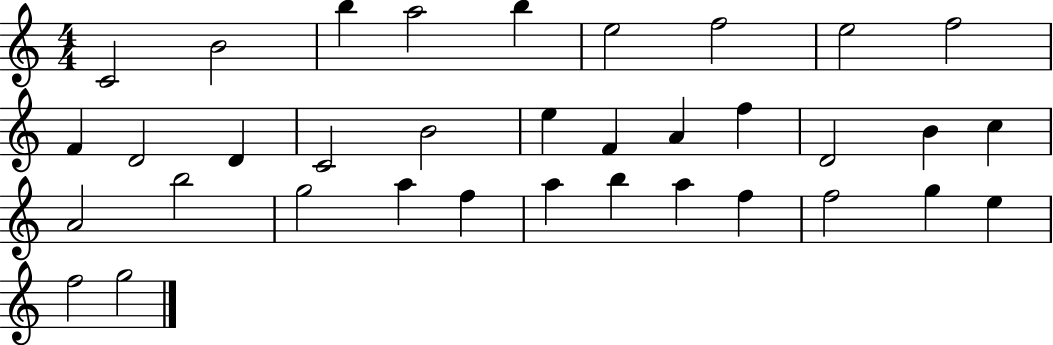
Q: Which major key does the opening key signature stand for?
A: C major